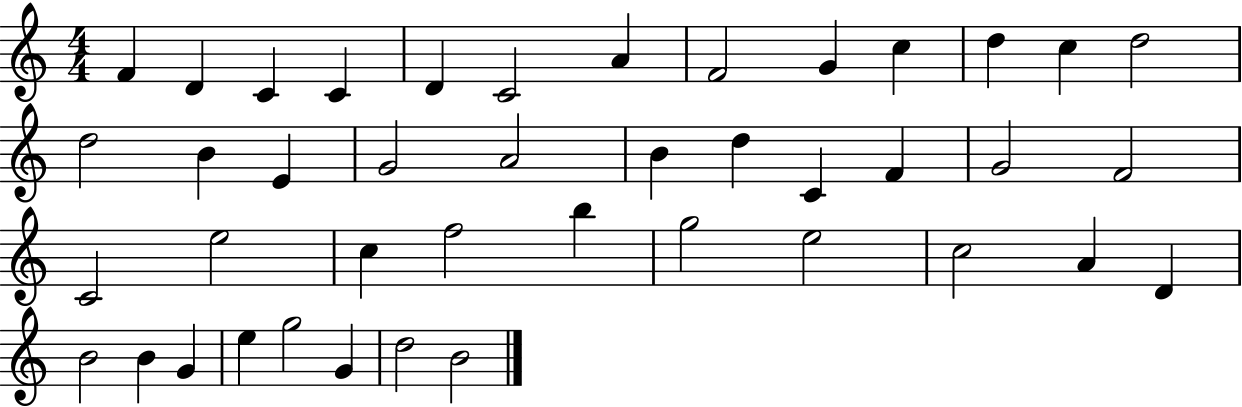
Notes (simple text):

F4/q D4/q C4/q C4/q D4/q C4/h A4/q F4/h G4/q C5/q D5/q C5/q D5/h D5/h B4/q E4/q G4/h A4/h B4/q D5/q C4/q F4/q G4/h F4/h C4/h E5/h C5/q F5/h B5/q G5/h E5/h C5/h A4/q D4/q B4/h B4/q G4/q E5/q G5/h G4/q D5/h B4/h